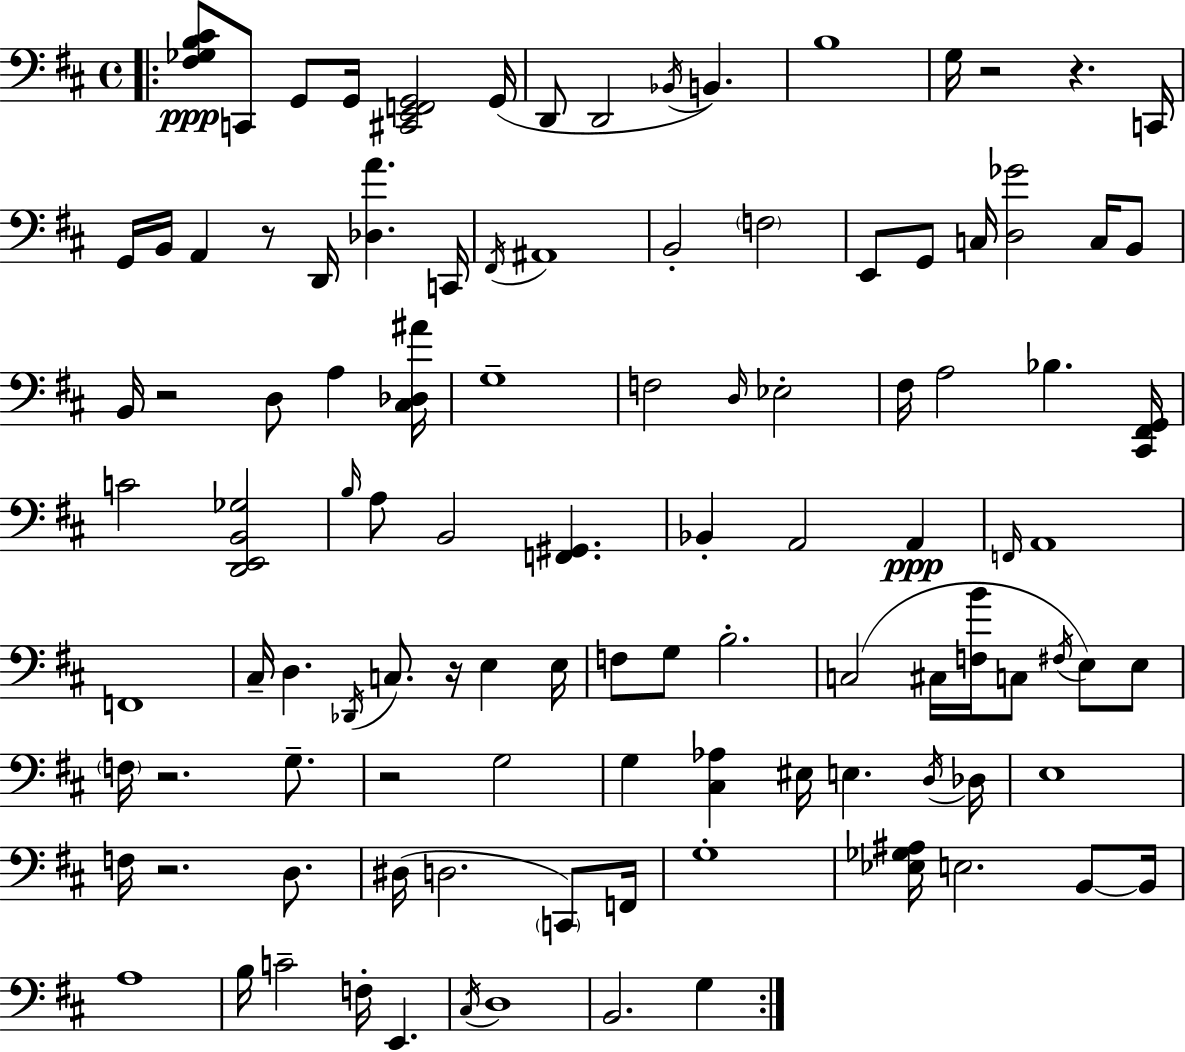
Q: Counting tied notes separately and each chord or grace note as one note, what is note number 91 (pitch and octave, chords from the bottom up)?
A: A3